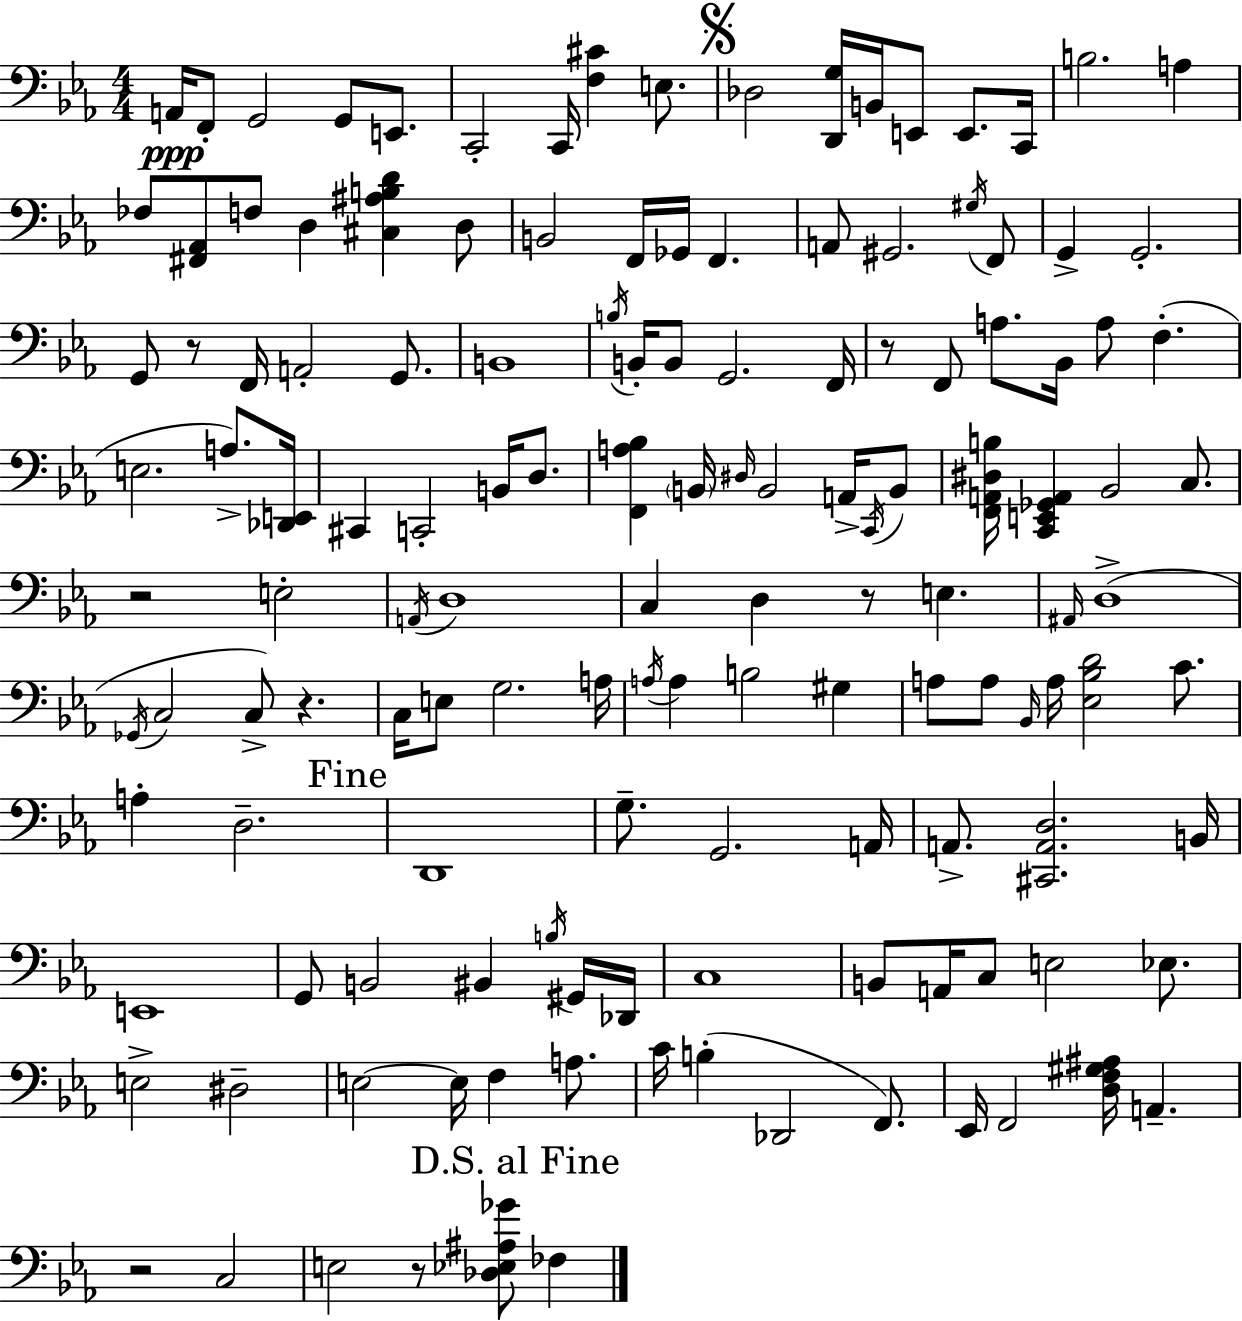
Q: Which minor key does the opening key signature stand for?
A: C minor